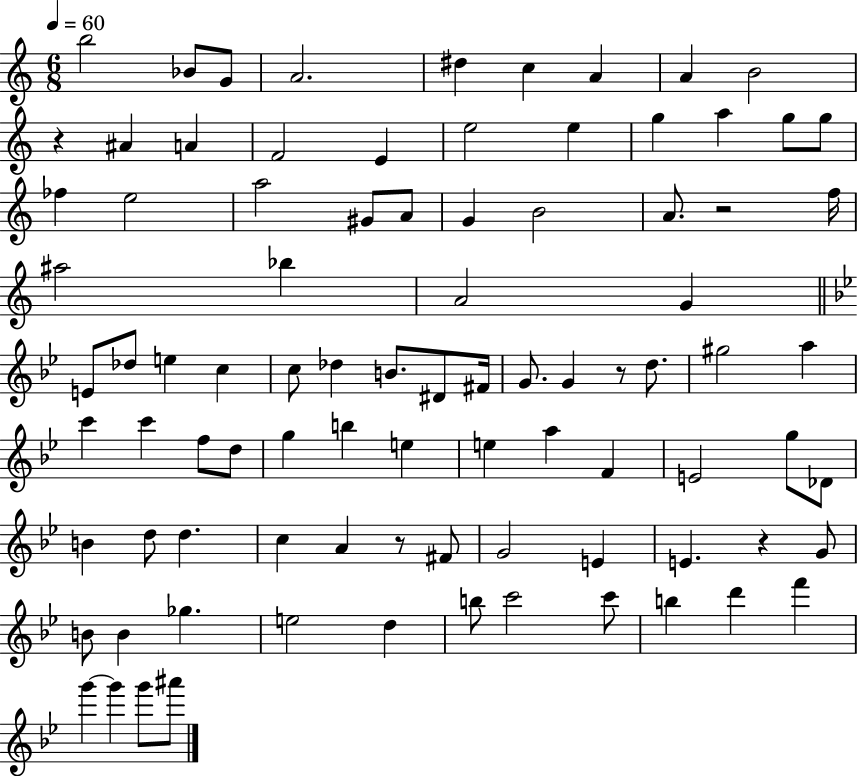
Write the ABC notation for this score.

X:1
T:
M:6/8
L:1/8
Q:1/4=60
K:C
b4 _B G | A6 | ^d2 c2 A2 | A2 B4 |
z2 ^A2 =A2 | F4 E2 | e4 e2 | g2 a2 g g |
_f2 e4 | a4 ^G A | G2 B4 | A3/2 z4 f/2 |
^a4 _b2 | A4 G2 ||
K:Gm
=E _d =e2 c2 | c _d2 =B3/2 ^D ^F/2 | G3/2 G2 z d3/2 | ^g4 a2 |
c'2 c'2 f d | g2 =b2 =e2 | =e2 a2 F2 | =E4 g _D |
=B2 d d3 | c2 A2 z ^F | G4 =E2 | =E3 z2 G |
=B =B2 _g3 | =e4 d2 | =b c'4 c' | =b2 d'2 f'2 |
g'2- g'2 g' ^a' |]